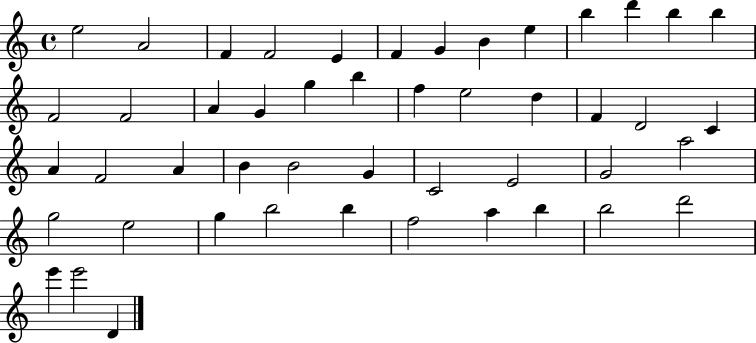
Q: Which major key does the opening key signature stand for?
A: C major